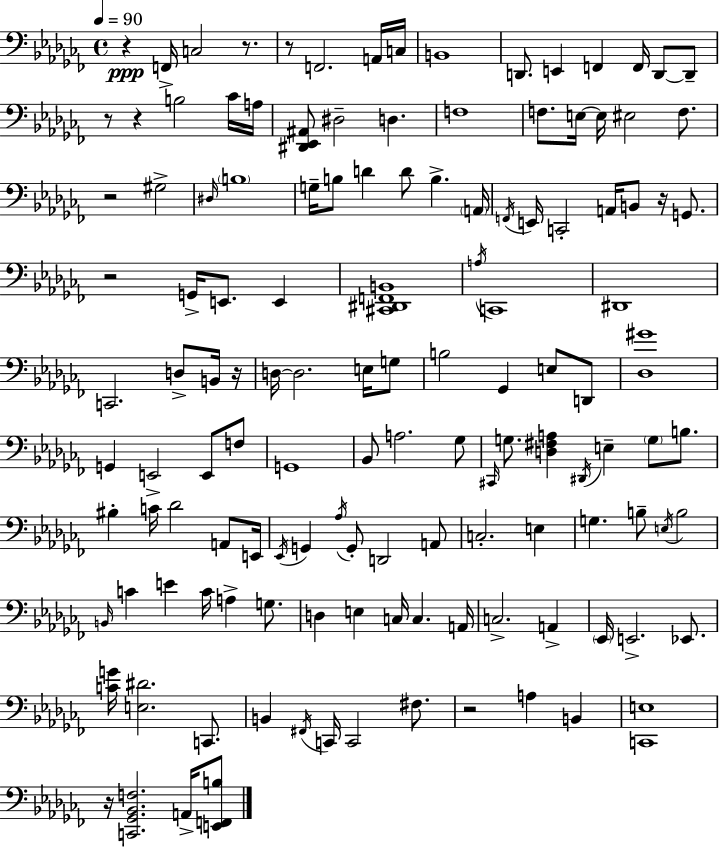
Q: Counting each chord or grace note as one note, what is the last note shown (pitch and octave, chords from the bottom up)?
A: [E2,F2,B3]